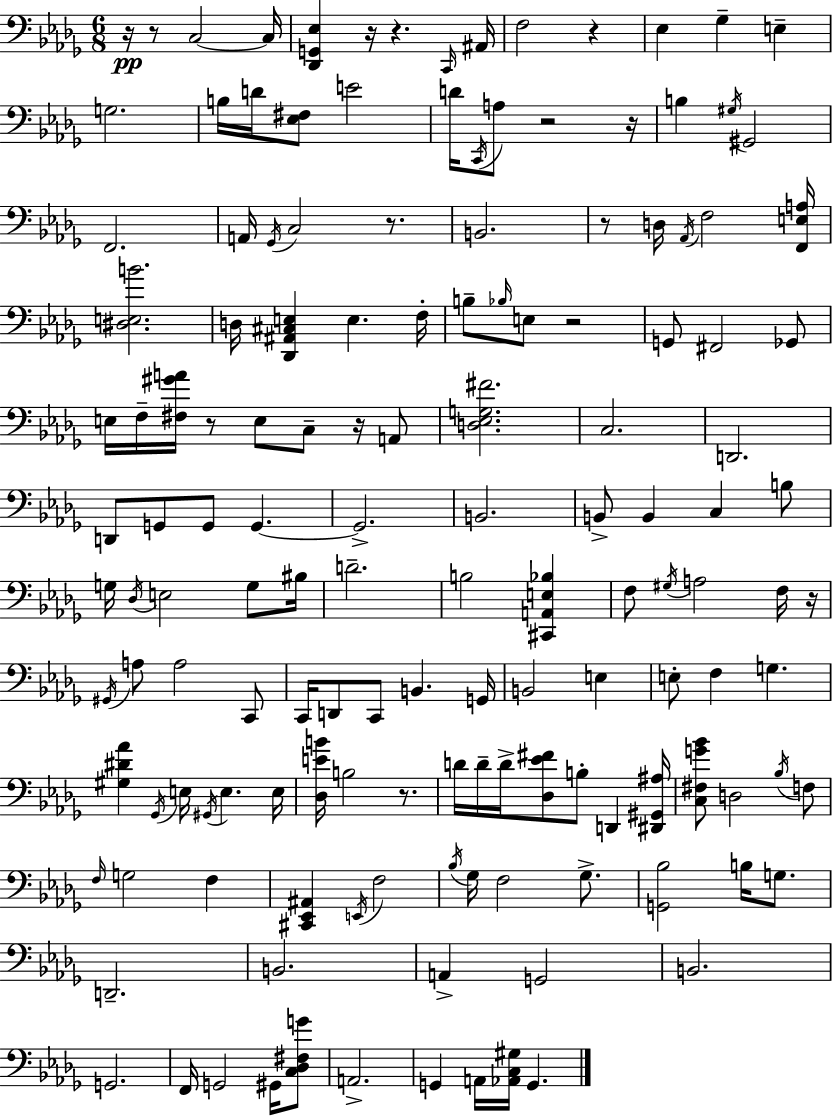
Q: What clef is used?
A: bass